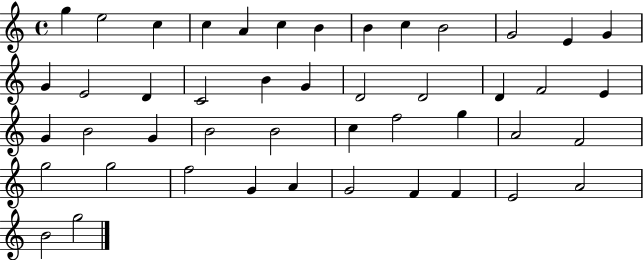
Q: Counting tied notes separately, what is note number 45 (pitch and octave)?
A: B4